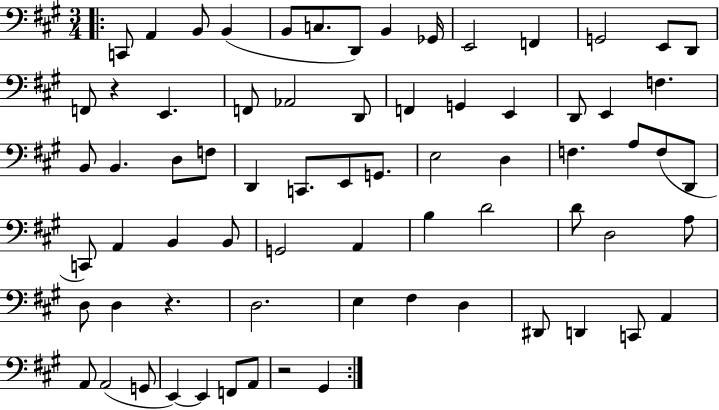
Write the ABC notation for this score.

X:1
T:
M:3/4
L:1/8
K:A clef=bass
|: =C,, A,,2 B,, (B,,2 | B,, =C,3/2 D,,) B,,2 _G,,/2 | E,,4 =F,,2 | =G,,4 E,, D,, |
=F,, z2 E,,3 | =F,, _A,,4 D,, | =F,,2 =G,,2 E,,2 | D,, E,,2 =F,3 |
B,, B,,3 D, =F, | D,,2 =C,,3/2 E,, =G,,3/2 | E,4 D,2 | =F,3 A, (=F, D,, |
=C,,) A,,2 B,,2 B,, | =G,,4 A,,2 | B,2 D4 | D D,4 A, |
D, D,2 z3 | D,6 | E,2 F,2 D,2 | ^D,, =D,,2 =C,, A,,2 |
A,, (A,,4 =G,, | E,,2-) E,,2 =F,, A,, | z4 G,,2 :|